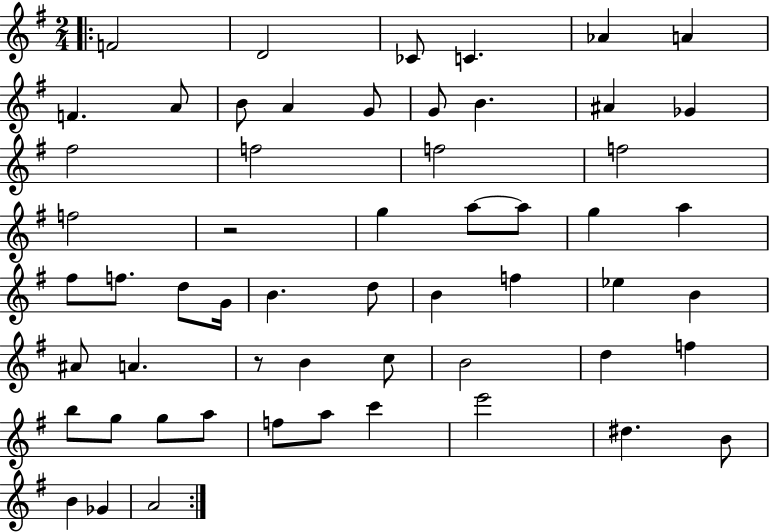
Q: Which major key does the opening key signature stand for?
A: G major